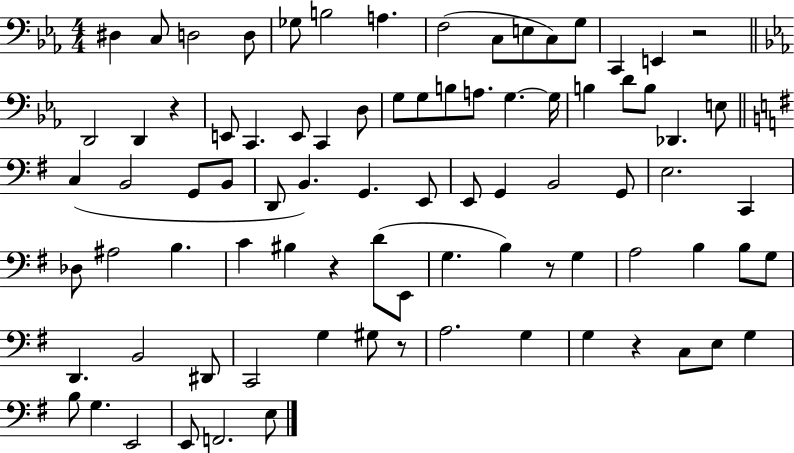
X:1
T:
M:4/4
L:1/8
K:Eb clef=bass
^D,2 C, =D,4 =D, | _G, =B,4 =A,3 | (F,4 C, =E, C,) G, | C,,2 =E,,2 z4 ||
K:Eb clef=bass
D,,4 D,,2 z2 | =E,, C,,3 =E,, C,,2 D, | G, G, =B, =A,3/2 G,3- G,/2 | =B,2 D =B, _D,,3 =E, ||
K:Em clef=bass
(C,2 B,,4 G,, B,, | D,, B,,3) G,,3 E,, | E,, G,,2 B,,4 G,, | E,6 C,,2 |
_D, ^A,4 B,3 | C2 ^B,2 z2 (D E,, | G,3 B,2) z G,2 | A,4 B,2 B, G, |
D,,3 B,,4 ^D,, | C,,4 G,2 ^G, z | A,6 G,2 | G,2 z2 C, E, G,2 |
B, G,3 E,,4 | E,, =F,,6 E, |]